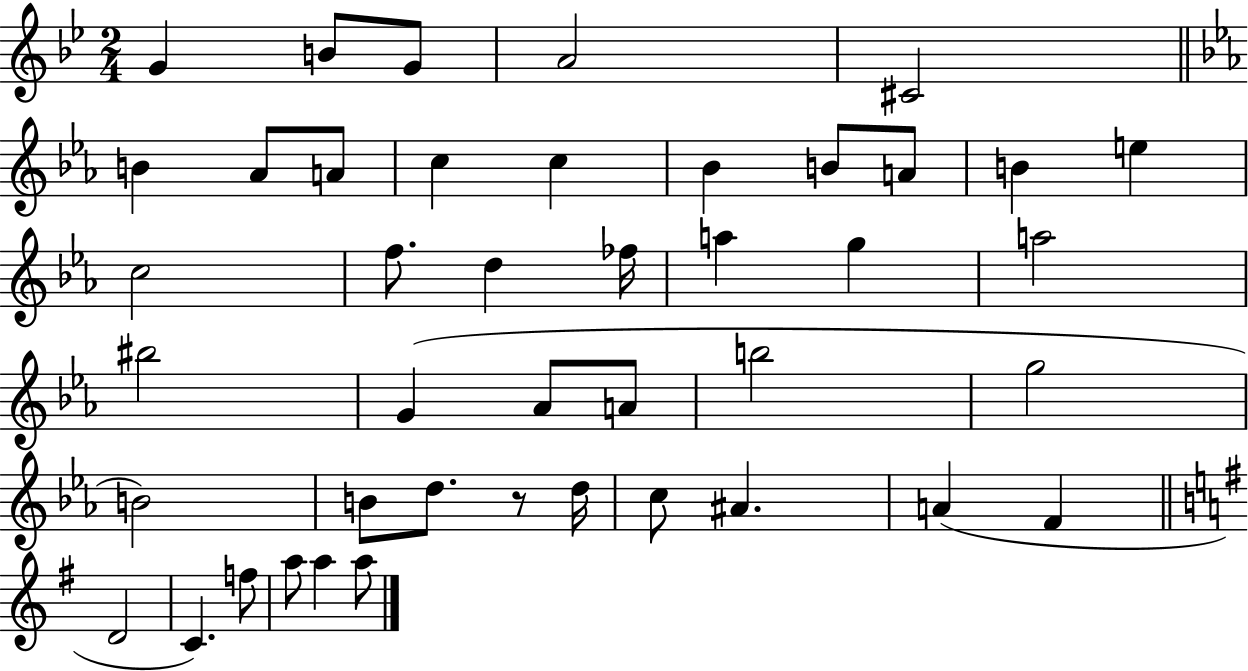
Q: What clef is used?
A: treble